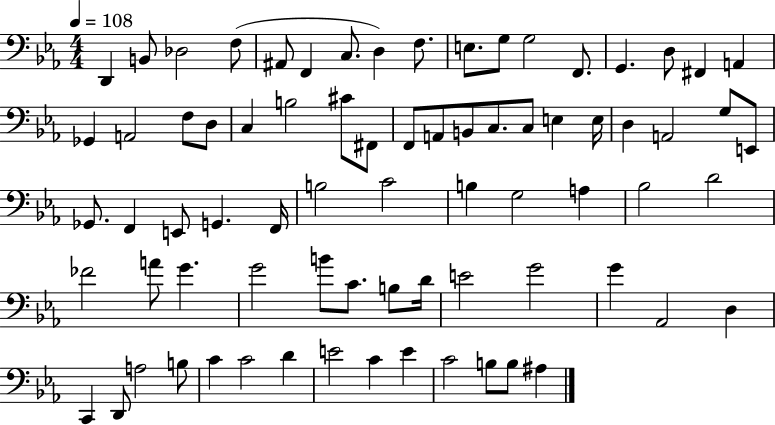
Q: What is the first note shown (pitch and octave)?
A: D2